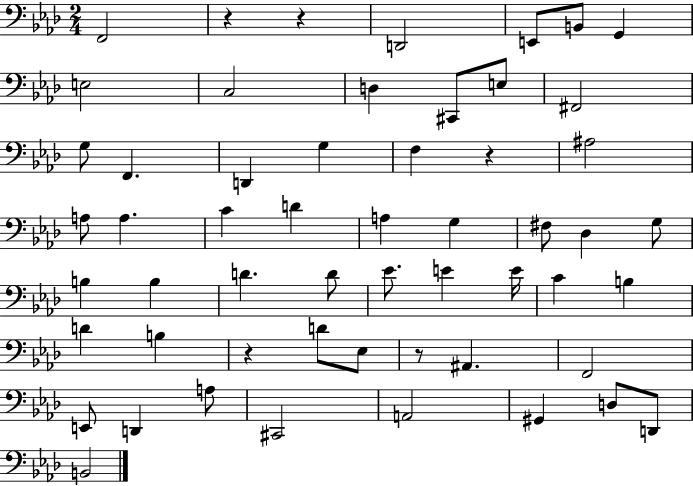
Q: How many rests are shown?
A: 5